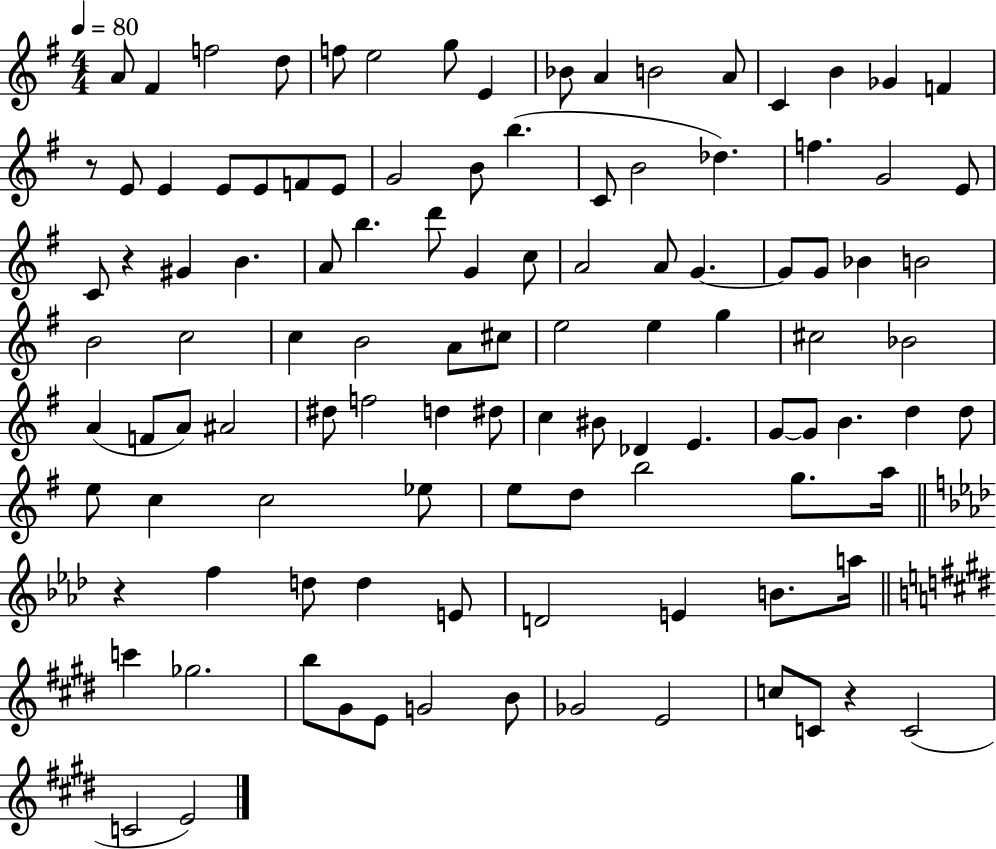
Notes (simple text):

A4/e F#4/q F5/h D5/e F5/e E5/h G5/e E4/q Bb4/e A4/q B4/h A4/e C4/q B4/q Gb4/q F4/q R/e E4/e E4/q E4/e E4/e F4/e E4/e G4/h B4/e B5/q. C4/e B4/h Db5/q. F5/q. G4/h E4/e C4/e R/q G#4/q B4/q. A4/e B5/q. D6/e G4/q C5/e A4/h A4/e G4/q. G4/e G4/e Bb4/q B4/h B4/h C5/h C5/q B4/h A4/e C#5/e E5/h E5/q G5/q C#5/h Bb4/h A4/q F4/e A4/e A#4/h D#5/e F5/h D5/q D#5/e C5/q B#4/e Db4/q E4/q. G4/e G4/e B4/q. D5/q D5/e E5/e C5/q C5/h Eb5/e E5/e D5/e B5/h G5/e. A5/s R/q F5/q D5/e D5/q E4/e D4/h E4/q B4/e. A5/s C6/q Gb5/h. B5/e G#4/e E4/e G4/h B4/e Gb4/h E4/h C5/e C4/e R/q C4/h C4/h E4/h